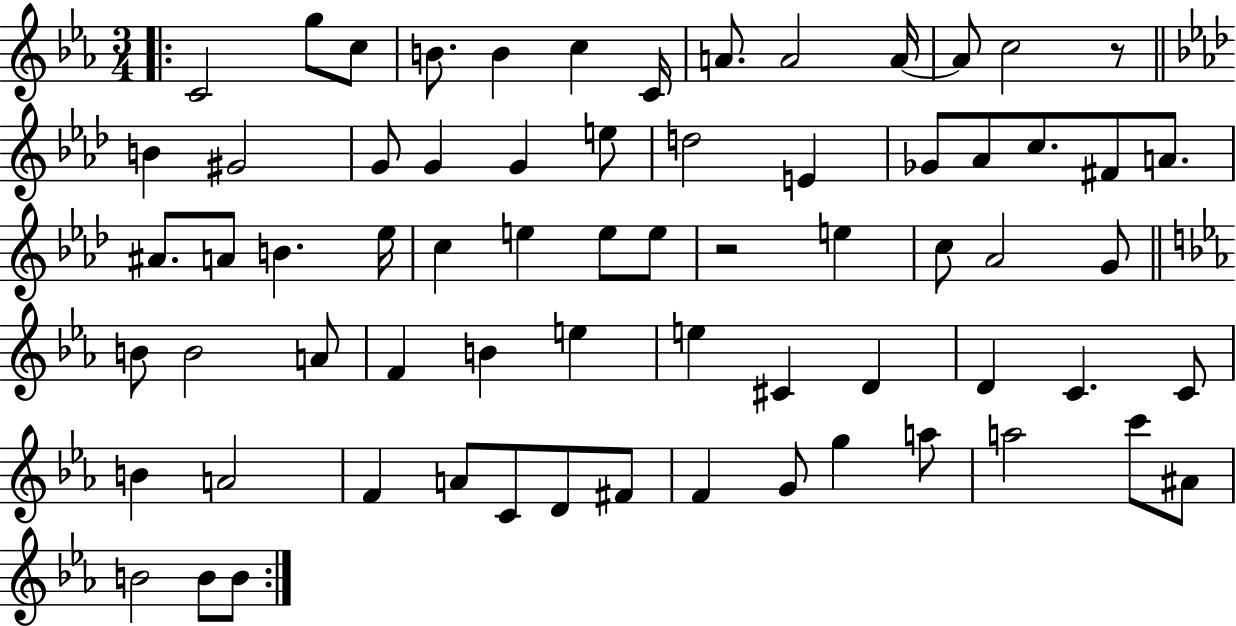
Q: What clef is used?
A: treble